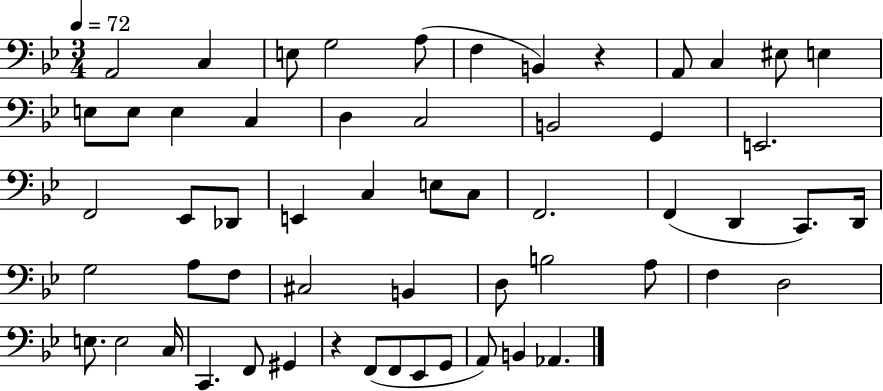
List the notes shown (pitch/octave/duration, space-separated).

A2/h C3/q E3/e G3/h A3/e F3/q B2/q R/q A2/e C3/q E#3/e E3/q E3/e E3/e E3/q C3/q D3/q C3/h B2/h G2/q E2/h. F2/h Eb2/e Db2/e E2/q C3/q E3/e C3/e F2/h. F2/q D2/q C2/e. D2/s G3/h A3/e F3/e C#3/h B2/q D3/e B3/h A3/e F3/q D3/h E3/e. E3/h C3/s C2/q. F2/e G#2/q R/q F2/e F2/e Eb2/e G2/e A2/e B2/q Ab2/q.